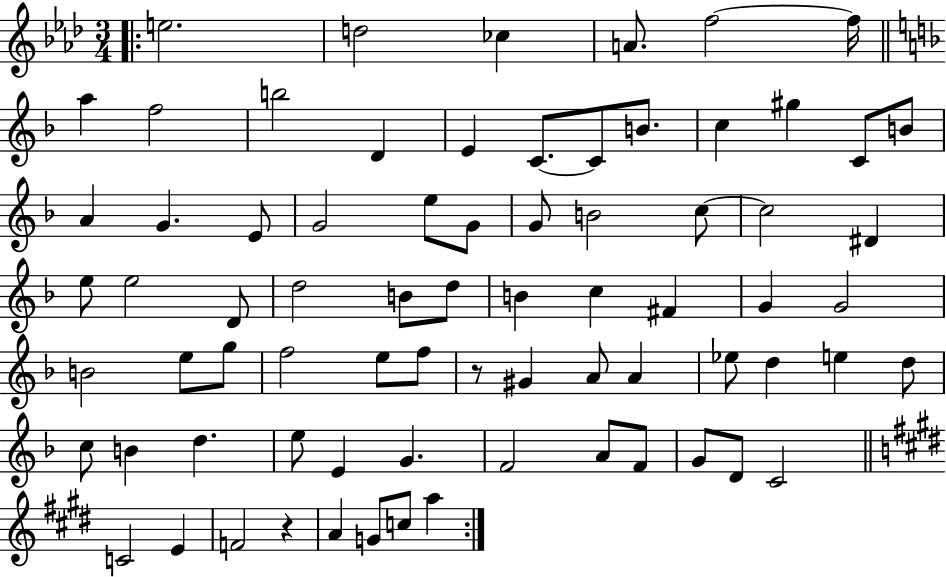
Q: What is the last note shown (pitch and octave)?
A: A5